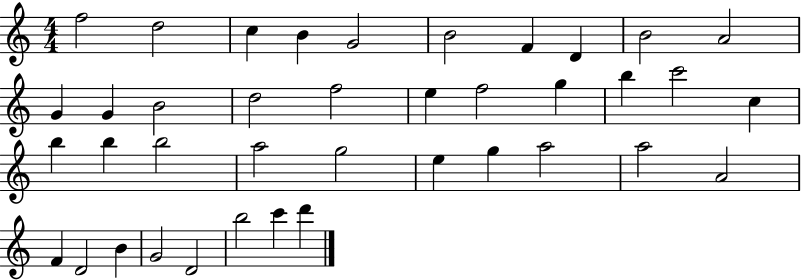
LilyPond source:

{
  \clef treble
  \numericTimeSignature
  \time 4/4
  \key c \major
  f''2 d''2 | c''4 b'4 g'2 | b'2 f'4 d'4 | b'2 a'2 | \break g'4 g'4 b'2 | d''2 f''2 | e''4 f''2 g''4 | b''4 c'''2 c''4 | \break b''4 b''4 b''2 | a''2 g''2 | e''4 g''4 a''2 | a''2 a'2 | \break f'4 d'2 b'4 | g'2 d'2 | b''2 c'''4 d'''4 | \bar "|."
}